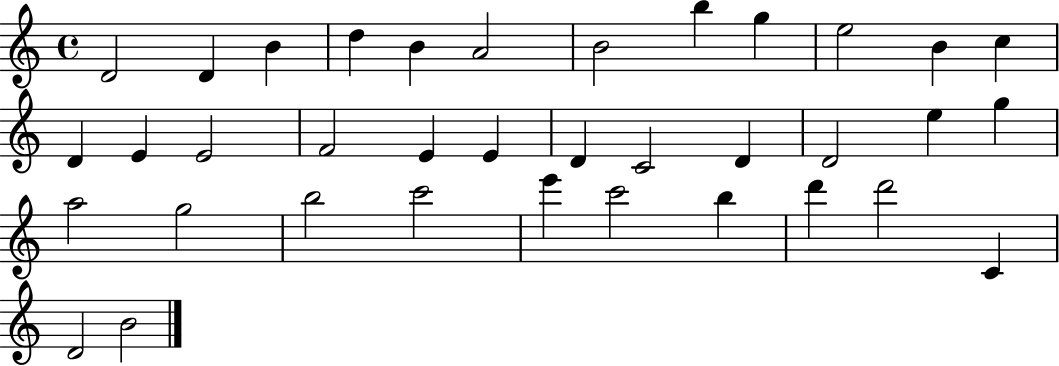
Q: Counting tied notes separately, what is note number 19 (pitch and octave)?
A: D4